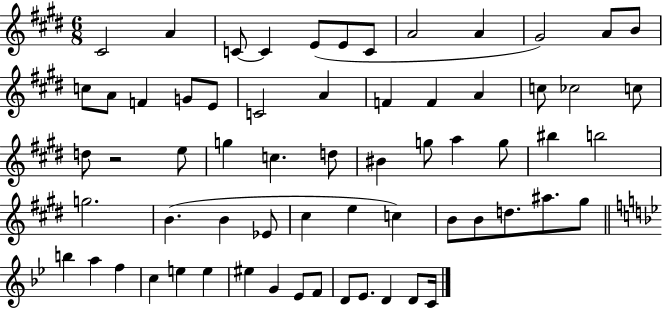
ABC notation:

X:1
T:
M:6/8
L:1/8
K:E
C4 A2 | =C- =C2 (E E =C | A4 A2 | G4) A B |
=c A =F2 =G E | =C4 A2 | =F2 =F2 A2 | =c _c4 =c |
=d z4 e | =g2 =c3 =d | ^B2 =g a2 =g | ^b2 =b4 |
=g6 | (B3 B2 _E | c2 e2 =c2) | B B =d3/2 ^a3/2 g ||
K:Bb
=b2 a2 f2 | c2 =e2 =e2 | ^e2 G2 _E F | D E3/2 D2 D C/2 |]